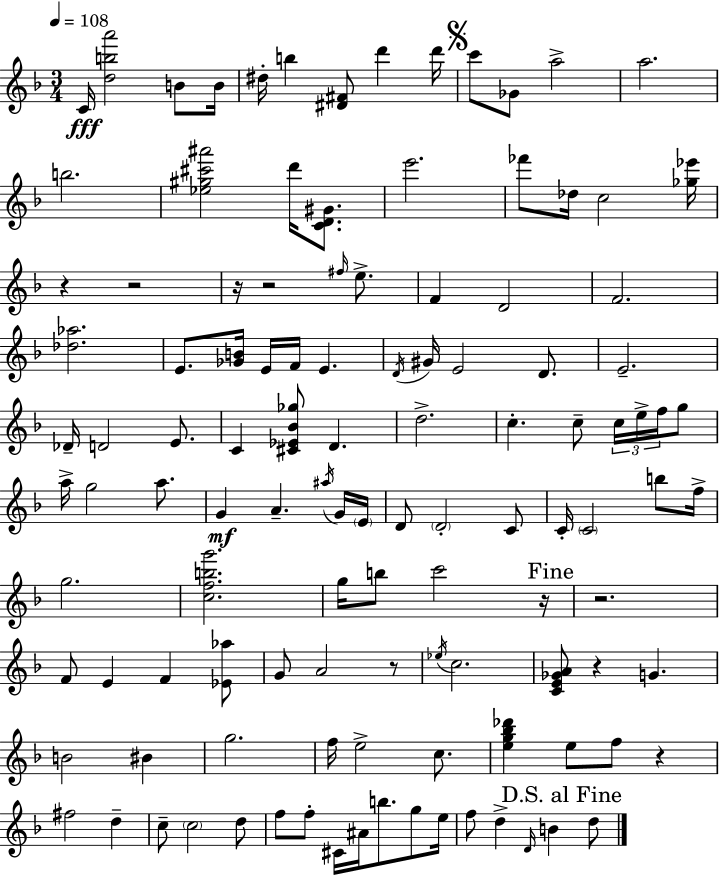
X:1
T:
M:3/4
L:1/8
Q:1/4=108
K:F
!fff!C/2 [d=ba']4 =B =B/2 | .^d/2 =b2 [^D^F] =d'2 =d'/2 !segno!| c' _G !accent!a4 | a6 |
=b6 | [_e^g^c'^a']4 d'/2 [=CD^G]3/2 | e'6 | _f' _d/2 c4 [_g_e']/2 |
z2 z4 | z/2 z4 {^f/2} !accent!e3/2 | F2 D4 | F6 |
[_d_a]6 | E3/2 [_G=B]/2 E/2 F/2 E3 | {/D/2} ^G/2 E4 D3/2 | !tenuto!E6 |
!tenuto!_D/2 =D4 E3/2 | C2 [^C_EB_g] D3 | !accent!d6 | .c3 !tenuto!c (3c/2 !accent!e/2 f/2 g |
!accent!a/2 g4 a3/2 | !mf!G2 !tenuto!A3 {/^a/2} G/2 E/2 | D .D4 C | .C/2 C4 =b !accent!f/2 |
g6 | [cf=bg']6 | g/2 =b c'4 z/2 "^Fine"| z6 |
F E2 F2 [_E_a] | G A4 z | {/_e/2} c6 | [CE_GA] z2 =G3 |
=B4 ^B2 | g6 | f/2 !accent!e4 c3/2 | [egb_d']2 e f z2 |
^f4 !tenuto!d2 | !tenuto!c c4 d | f .f ^C/2 ^A/2 =b3/2 g e/2 | f !accent!d2 {D/2} =B2 d "^D.S. al Fine"|]